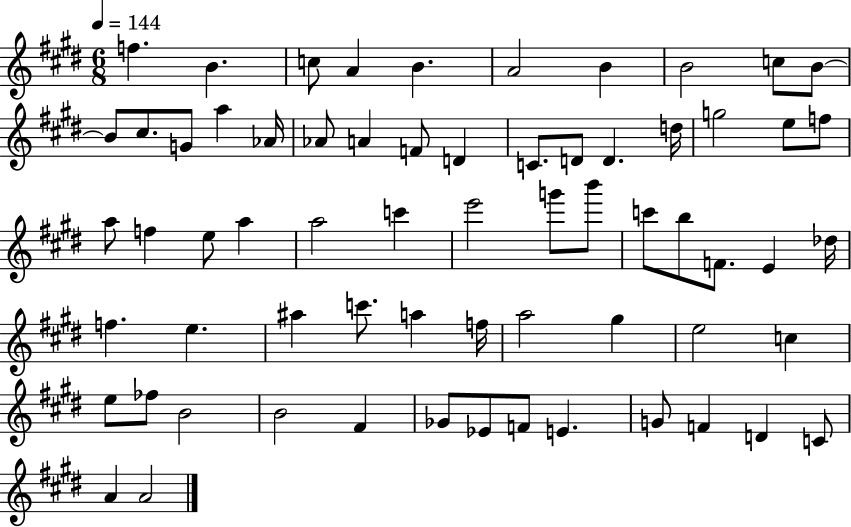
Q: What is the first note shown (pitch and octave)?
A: F5